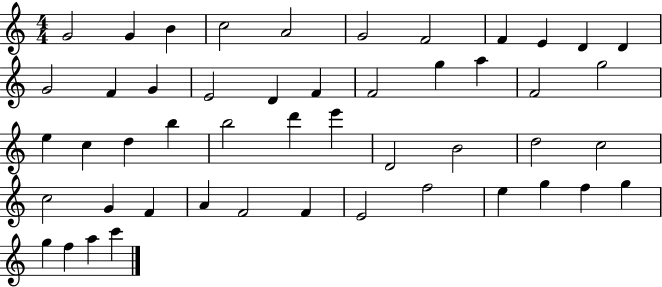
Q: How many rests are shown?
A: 0